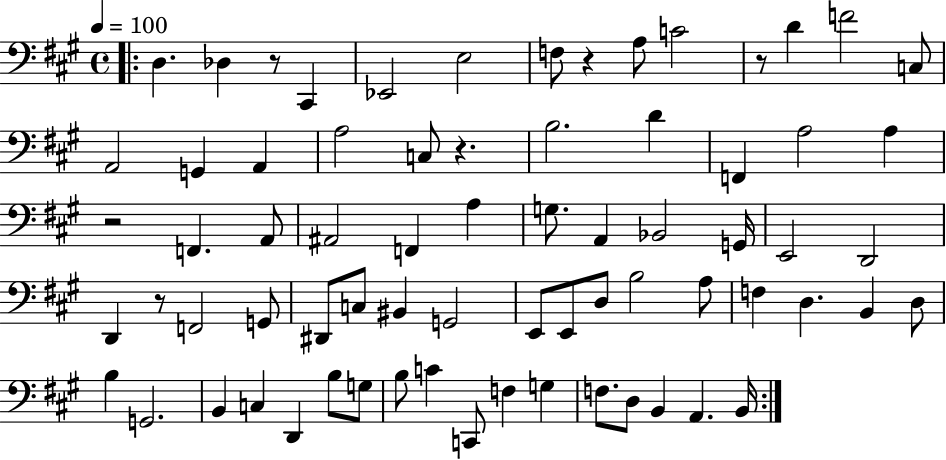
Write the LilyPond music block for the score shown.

{
  \clef bass
  \time 4/4
  \defaultTimeSignature
  \key a \major
  \tempo 4 = 100
  \repeat volta 2 { \bar ".|:" d4. des4 r8 cis,4 | ees,2 e2 | f8 r4 a8 c'2 | r8 d'4 f'2 c8 | \break a,2 g,4 a,4 | a2 c8 r4. | b2. d'4 | f,4 a2 a4 | \break r2 f,4. a,8 | ais,2 f,4 a4 | g8. a,4 bes,2 g,16 | e,2 d,2 | \break d,4 r8 f,2 g,8 | dis,8 c8 bis,4 g,2 | e,8 e,8 d8 b2 a8 | f4 d4. b,4 d8 | \break b4 g,2. | b,4 c4 d,4 b8 g8 | b8 c'4 c,8 f4 g4 | f8. d8 b,4 a,4. b,16 | \break }
}